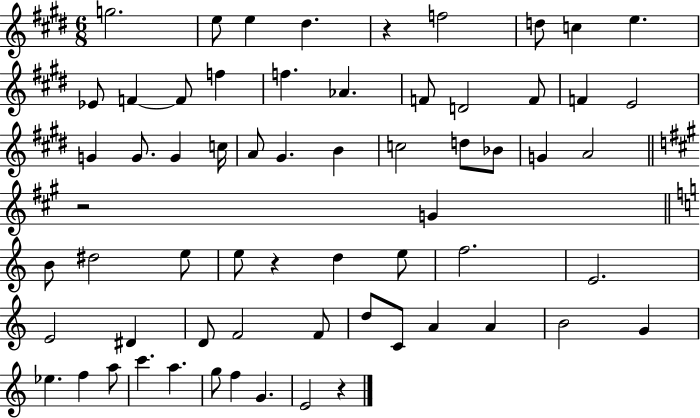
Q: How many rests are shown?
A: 4